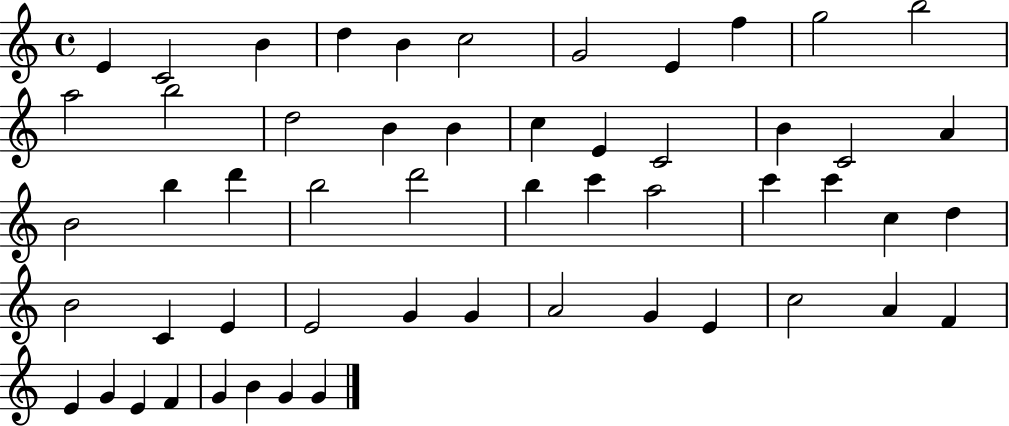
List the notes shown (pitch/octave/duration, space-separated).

E4/q C4/h B4/q D5/q B4/q C5/h G4/h E4/q F5/q G5/h B5/h A5/h B5/h D5/h B4/q B4/q C5/q E4/q C4/h B4/q C4/h A4/q B4/h B5/q D6/q B5/h D6/h B5/q C6/q A5/h C6/q C6/q C5/q D5/q B4/h C4/q E4/q E4/h G4/q G4/q A4/h G4/q E4/q C5/h A4/q F4/q E4/q G4/q E4/q F4/q G4/q B4/q G4/q G4/q